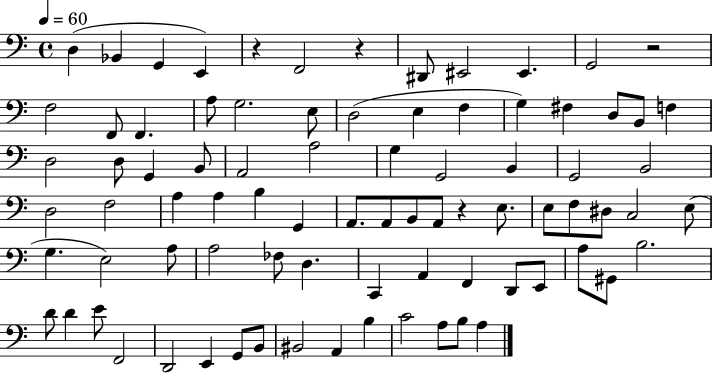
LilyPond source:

{
  \clef bass
  \time 4/4
  \defaultTimeSignature
  \key c \major
  \tempo 4 = 60
  d4( bes,4 g,4 e,4) | r4 f,2 r4 | dis,8 eis,2 eis,4. | g,2 r2 | \break f2 f,8 f,4. | a8 g2. e8 | d2( e4 f4 | g4) fis4 d8 b,8 f4 | \break d2 d8 g,4 b,8 | a,2 a2 | g4 g,2 b,4 | g,2 b,2 | \break d2 f2 | a4 a4 b4 g,4 | a,8. a,8 b,8 a,8 r4 e8. | e8 f8 dis8 c2 e8( | \break g4. e2) a8 | a2 fes8 d4. | c,4 a,4 f,4 d,8 e,8 | a8 gis,8 b2. | \break d'8 d'4 e'8 f,2 | d,2 e,4 g,8 b,8 | bis,2 a,4 b4 | c'2 a8 b8 a4 | \break \bar "|."
}